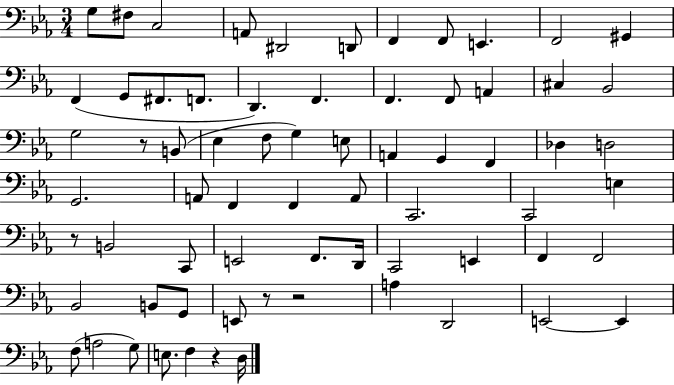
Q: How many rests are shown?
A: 5